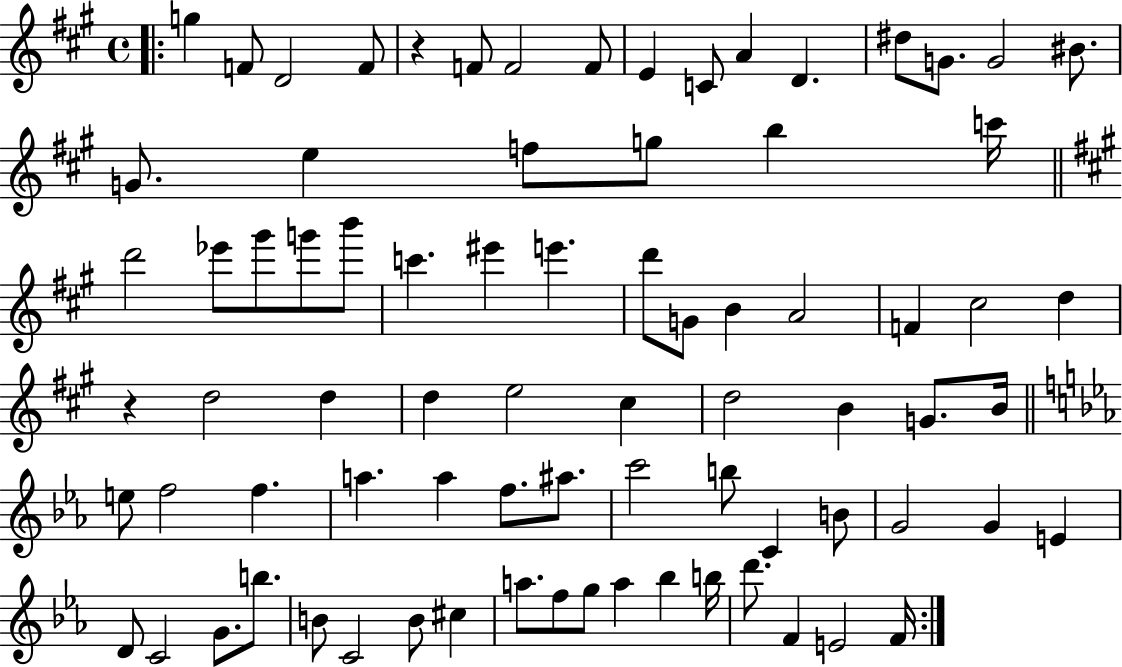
G5/q F4/e D4/h F4/e R/q F4/e F4/h F4/e E4/q C4/e A4/q D4/q. D#5/e G4/e. G4/h B#4/e. G4/e. E5/q F5/e G5/e B5/q C6/s D6/h Eb6/e G#6/e G6/e B6/e C6/q. E#6/q E6/q. D6/e G4/e B4/q A4/h F4/q C#5/h D5/q R/q D5/h D5/q D5/q E5/h C#5/q D5/h B4/q G4/e. B4/s E5/e F5/h F5/q. A5/q. A5/q F5/e. A#5/e. C6/h B5/e C4/q B4/e G4/h G4/q E4/q D4/e C4/h G4/e. B5/e. B4/e C4/h B4/e C#5/q A5/e. F5/e G5/e A5/q Bb5/q B5/s D6/e. F4/q E4/h F4/s